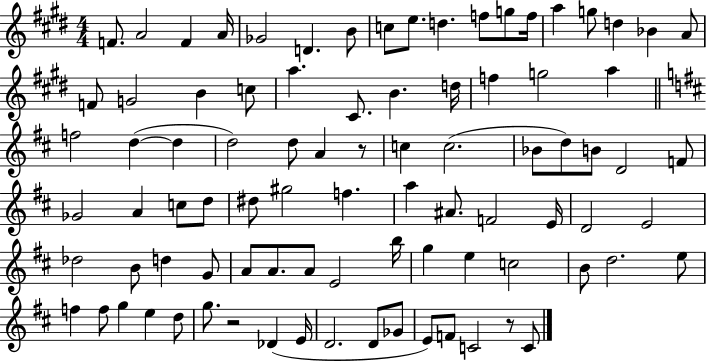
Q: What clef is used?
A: treble